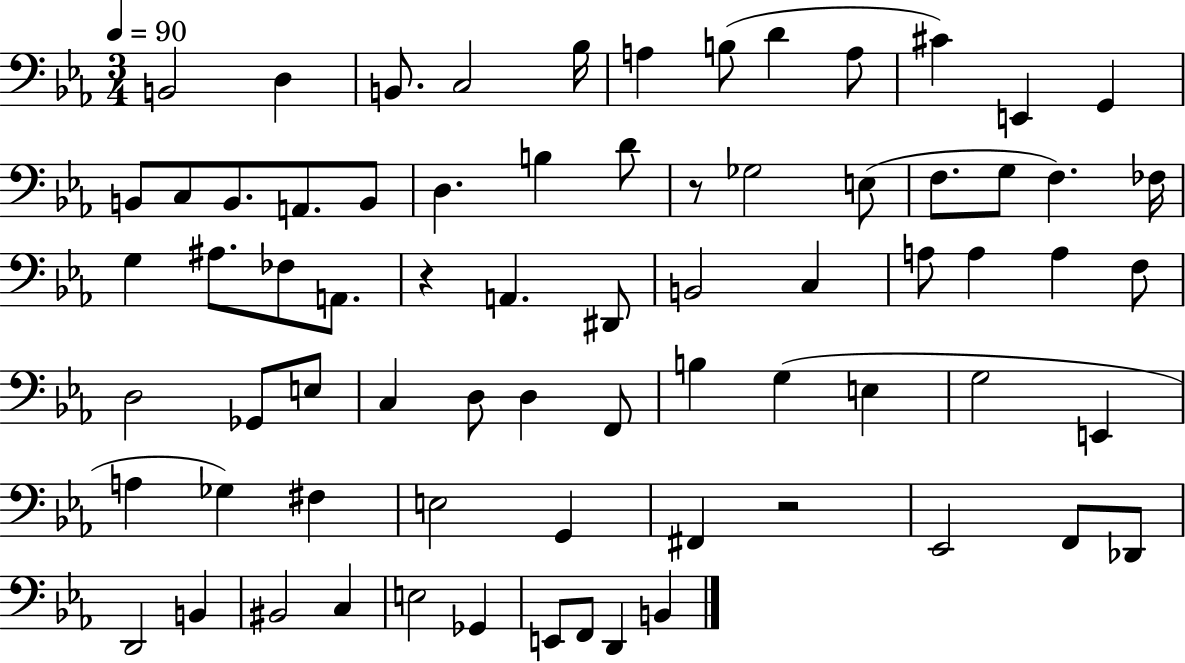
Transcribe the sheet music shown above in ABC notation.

X:1
T:
M:3/4
L:1/8
Q:1/4=90
K:Eb clef=bass
=B,,4 D,2 | =B,,3/2 C,4 _B,/2 | =A,2 (=B, D2 =A, | ^C2) =E,,2 G,,2 |
=B,, C, =B,,3/2 =A,,3/2 =B,, | D,3 =B,2 D | z _G,4 (=E, | F,3/2 G, F,3) _F,/2 |
G,2 ^A,3/2 _F, =A,,3/2 | z2 =A,,3 ^D,, | =B,,4 C,2 | =A, =A,2 =A,2 F, |
D,4 _G,, =E, | C,2 D, D,2 F,, | =B,2 (G,2 =E,2 | G,4 =E,,2 |
=A,2 _G,2) ^F,2 | =E,4 G,,2 | ^F,,2 z4 | E,,4 F,, _D,, |
D,,4 =B,,2 | ^B,,4 C,2 | =E,4 _G,,2 | =E,, F,, D,,2 =B,,2 |]